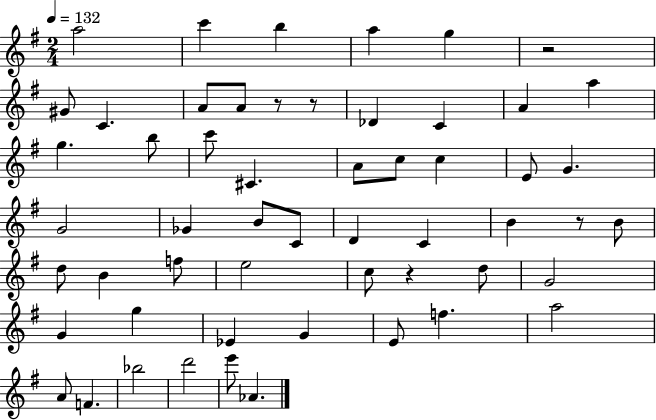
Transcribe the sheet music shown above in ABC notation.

X:1
T:
M:2/4
L:1/8
Q:1/4=132
K:G
a4 | c'2 b2 | a2 g2 | z4 |
^G C3 | A A z z | _D2 C2 | A2 a2 |
g3 b | c' ^C3 | A c c2 | E G3 |
G4 | _G2 B C | D2 C2 | B2 z B |
d B2 =f | e4 | c z2 d | G4 |
G2 g2 | _E2 G2 | E =f3 | a4 |
A =F3 | _b4 | d'4 | e' _A3 |]